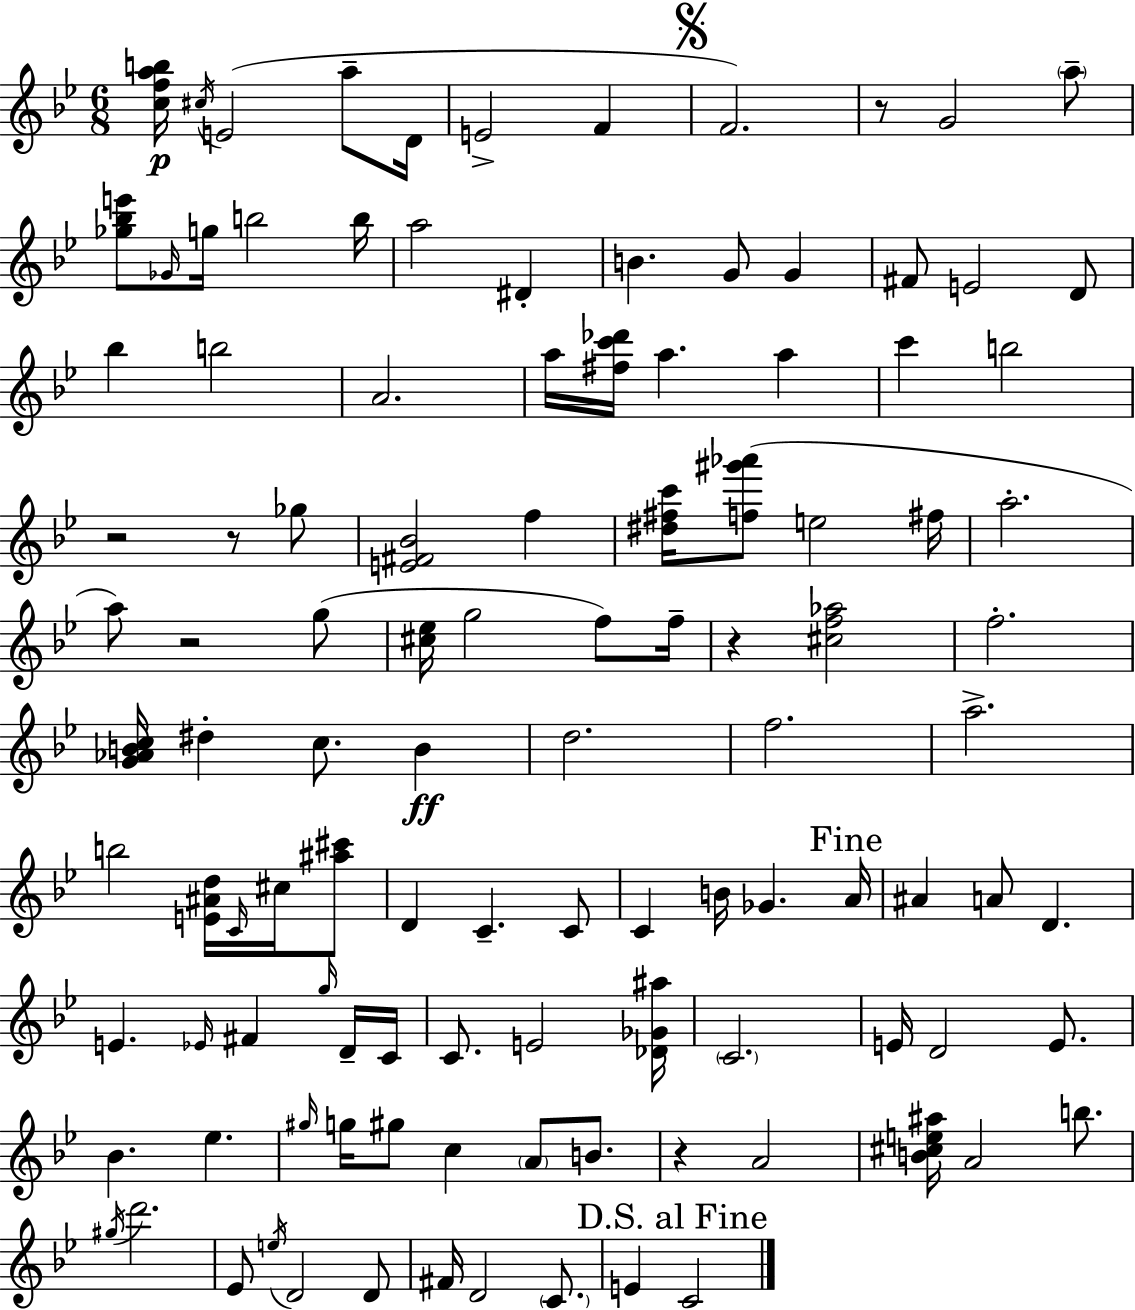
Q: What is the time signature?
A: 6/8